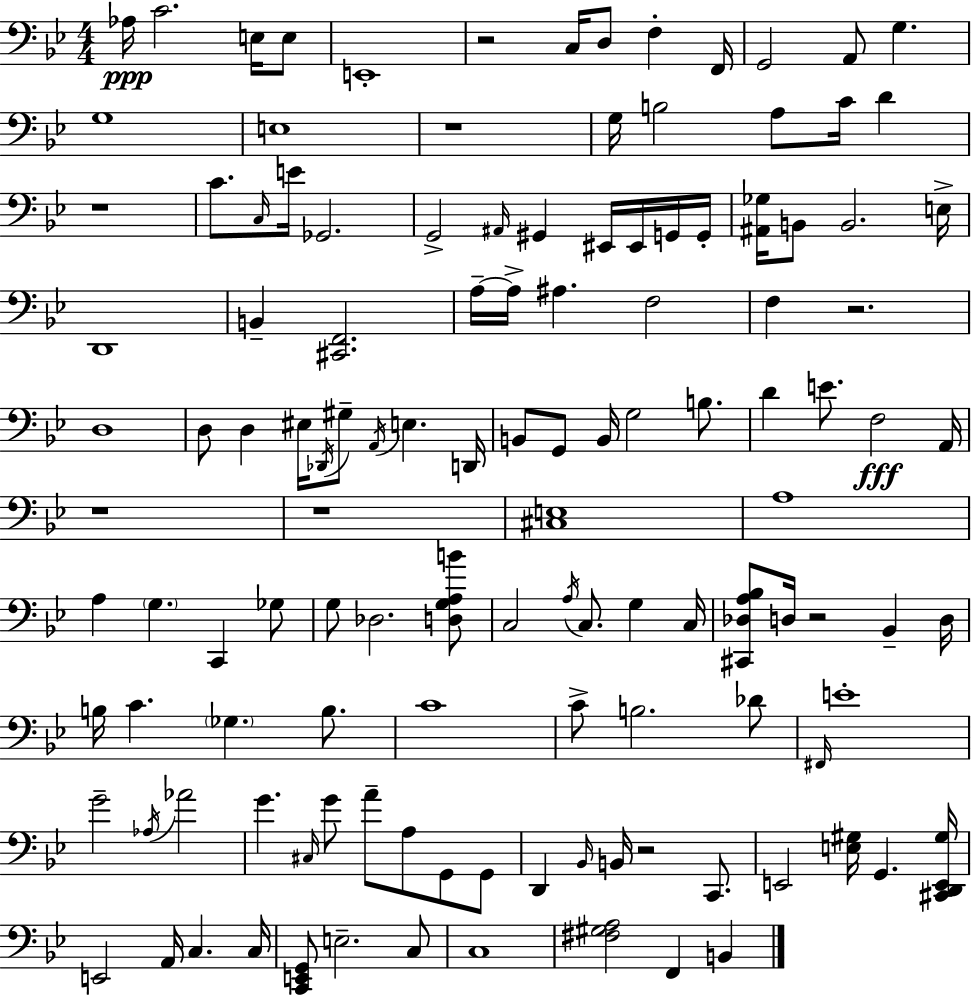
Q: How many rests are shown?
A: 8